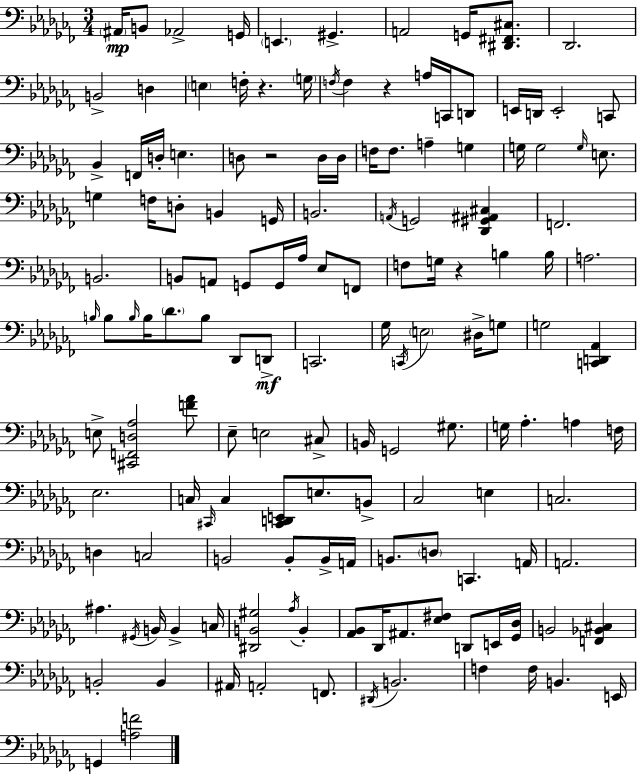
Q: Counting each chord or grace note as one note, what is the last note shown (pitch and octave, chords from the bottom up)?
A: [A3,F4]